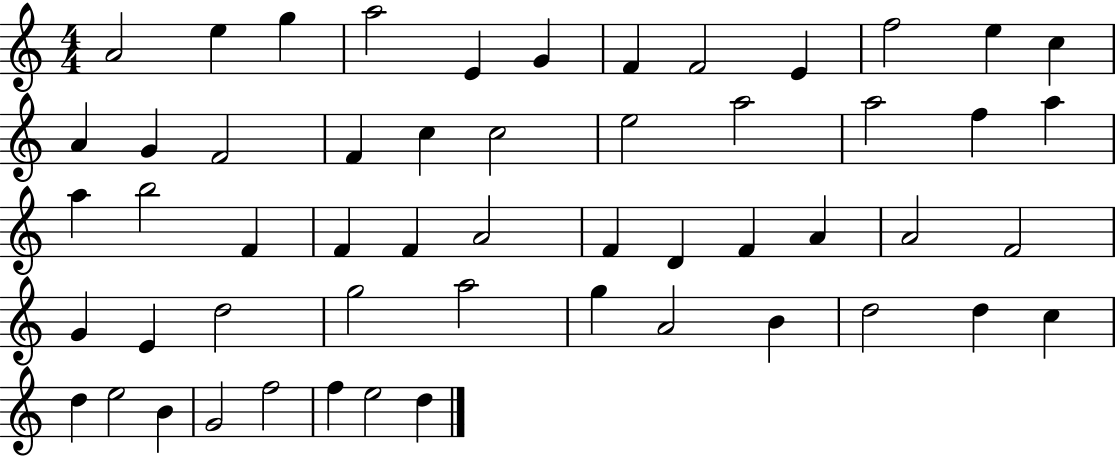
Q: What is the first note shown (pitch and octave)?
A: A4